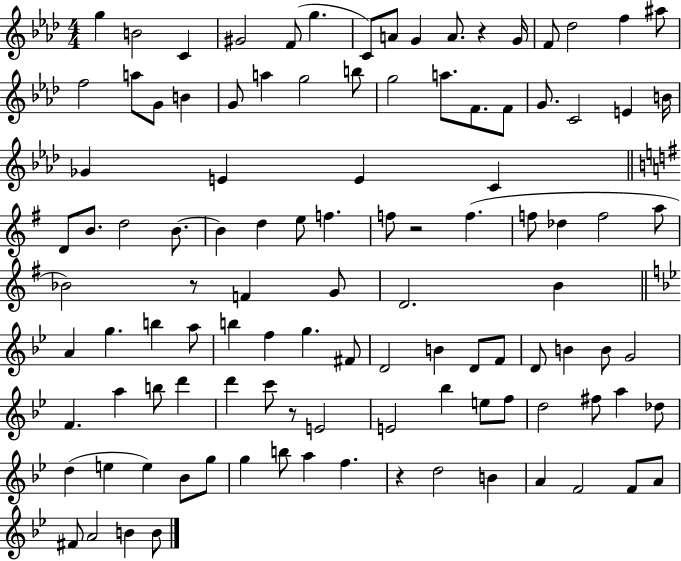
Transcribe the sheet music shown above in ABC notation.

X:1
T:
M:4/4
L:1/8
K:Ab
g2 =B4 C2 | ^G4 (F =g3 | C) =A G2 =A3/2 z2 G/2 | F d4 f2 ^a |
f4 =a G =B2 | G =a2 g4 =b | g4 =a3/2 F3/2 F | G3/2 C4 =E2 =B/2 |
_G2 =E2 =E2 C2 ||
K:G
D B3/2 d4 B3/2- | B2 d2 e =f3 | =f z4 (=f3 | =f _d2 =f4 a |
_B4) z =F2 G | D6 B2 ||
K:Bb
A2 g3 =b2 a | =b2 f2 g3 ^F | D4 =B2 D F | D =B2 =B G4 |
F3 a2 =b d'2 | d'2 c' z =E4 | =E4 b2 =e f | d4 ^f a2 _d |
(d2 =e2 =e2) B g | g2 =b a2 f3 | z2 d4 =B2 | A2 F4 F A |
^F A4 =B2 =B |]